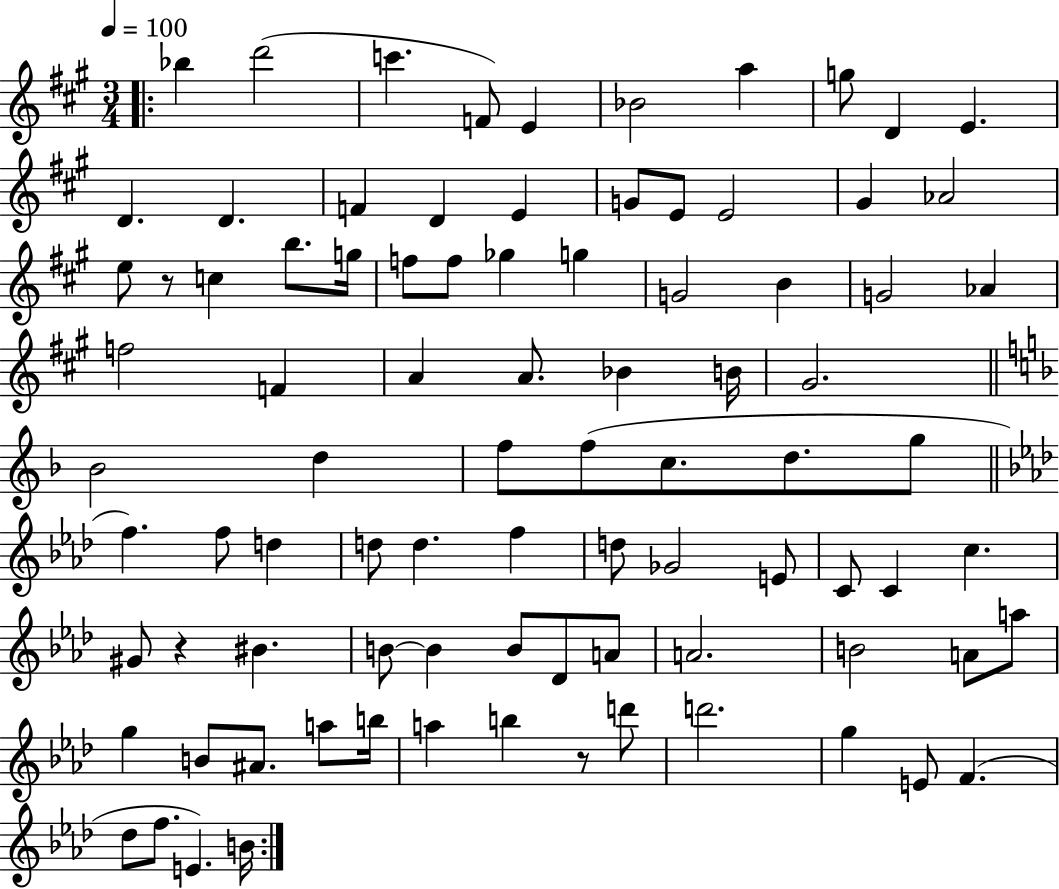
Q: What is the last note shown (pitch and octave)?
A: B4